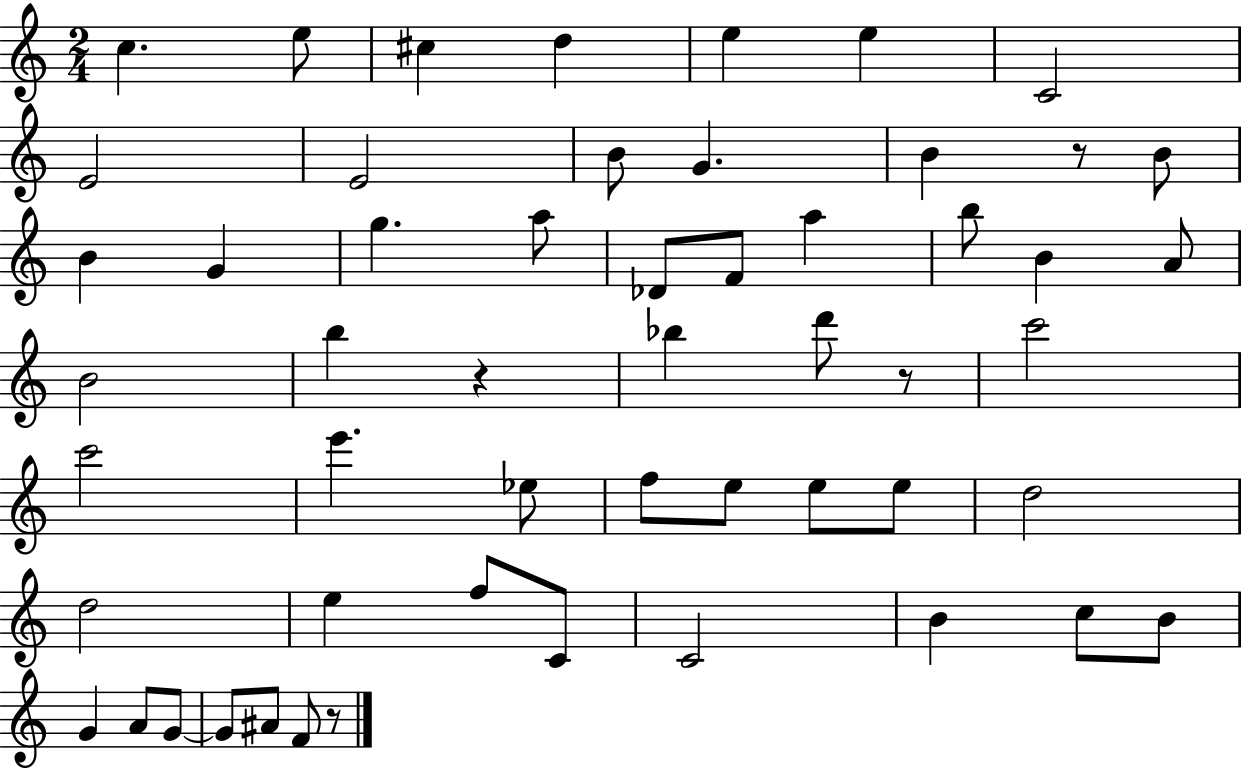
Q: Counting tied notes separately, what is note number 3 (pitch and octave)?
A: C#5